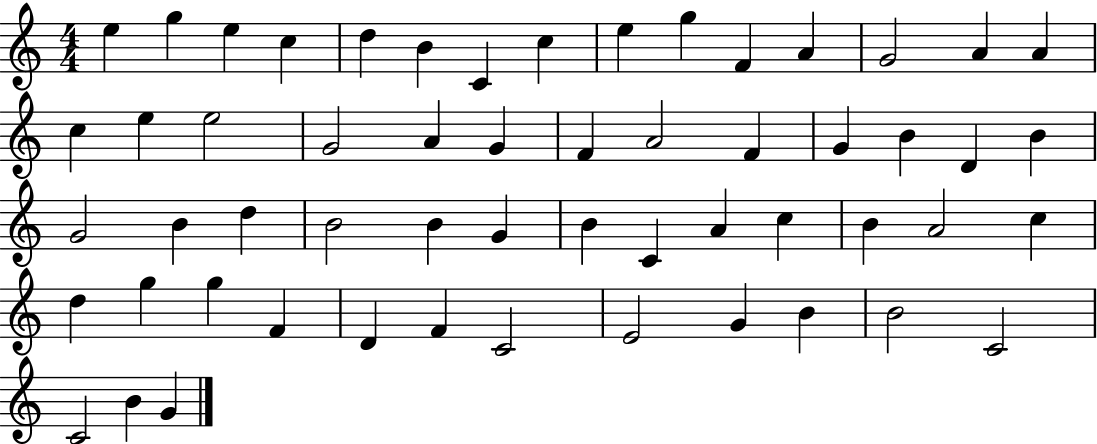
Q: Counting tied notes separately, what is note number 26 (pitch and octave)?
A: B4